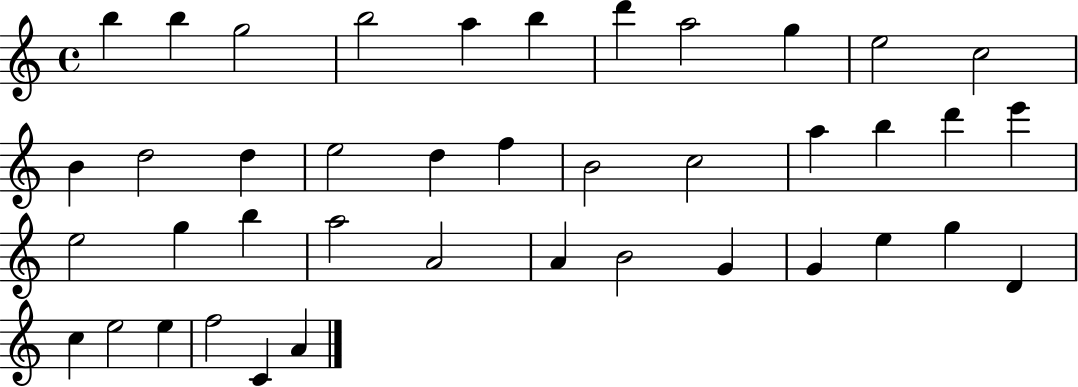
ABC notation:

X:1
T:
M:C
L:1/8
K:C
b2 b2 g4 | b4 a2 b2 | d'2 a4 g2 | e4 c4 |
B2 d4 d2 | e4 d2 f2 | B4 c4 | a2 b2 d'2 e'2 |
e4 g2 b2 | a4 A4 | A2 B4 G2 | G2 e2 g2 D2 |
c2 e4 e2 | f4 C2 A2 |]